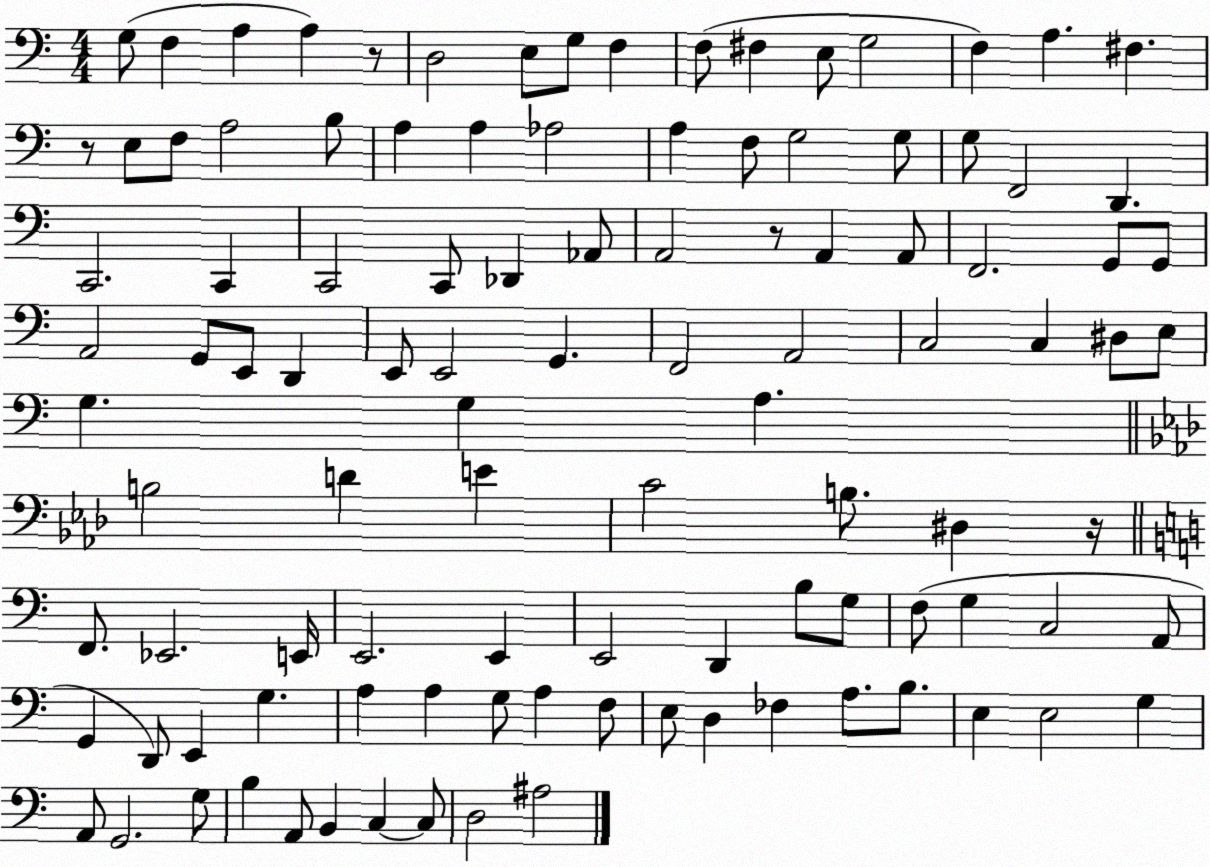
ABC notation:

X:1
T:
M:4/4
L:1/8
K:C clef=bass
(G, F,2 A,2 A,2) z | D,4 E, G, F,2 | (F, ^F,2 E, G,4 | F,2) A,3 ^F,3 |
z E, F, A,4 B, | A,2 A,2 _A,4 | A,2 F, G,4 G, | G, F,,4 D,,3 |
C,,6 C,,2 | C,,4 C,, _D,,2 _A,, | A,,4 z A,,2 A,, | F,,6 G,, G,, |
A,,4 G,, E,, D,,2 | E,, E,,4 G,,3 | F,,4 A,,4 | C,4 C,2 ^D, E, |
G,3 G,2 A,3 ||
K:Ab clef=bass
=B,4 =D2 =E2 | C4 =B,3/2 ^D,2 z/2 ||
K:C clef=bass
F,,3/2 _E,,6 =E,,/2 | E,,6 E,,2 | E,,4 D,,2 B, G, | (F, G,2 C,4 A,, |
G,,2 D,,) E,,2 G,3 | A,2 A,2 G, A,2 F, | E, D,2 _F,2 A,3/2 B,3/2 | E,2 E,4 G,2 |
A,, G,,6 G, | B,2 A,, B,,2 C,2- C, | D,4 ^A,4 |]